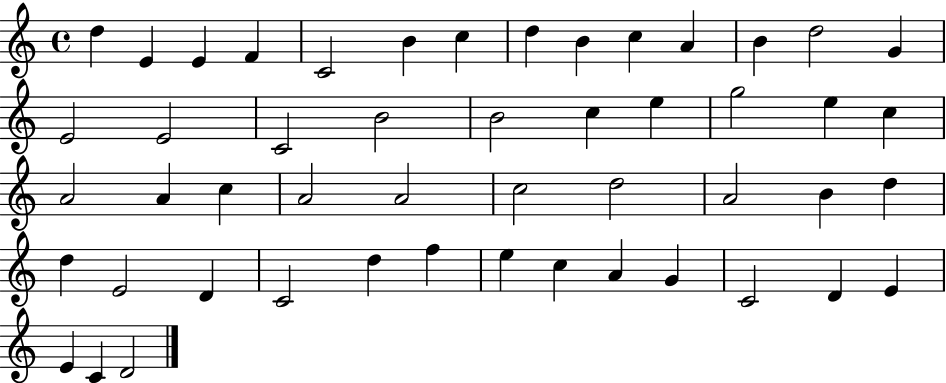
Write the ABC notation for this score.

X:1
T:
M:C
L:1/8
K:C
d2 E2 E2 F2 | C4 B2 c2 | d2 B2 c2 A2 | B2 d4 G2 |
E4 E4 | C4 B4 | B4 c2 e2 | g4 e2 c2 |
A4 A2 c2 | A4 A4 | c4 d4 | A4 B2 d2 |
d2 E4 D2 | C4 d2 f2 | e2 c2 A2 G2 | C4 D2 E2 |
E2 C2 D4 |]